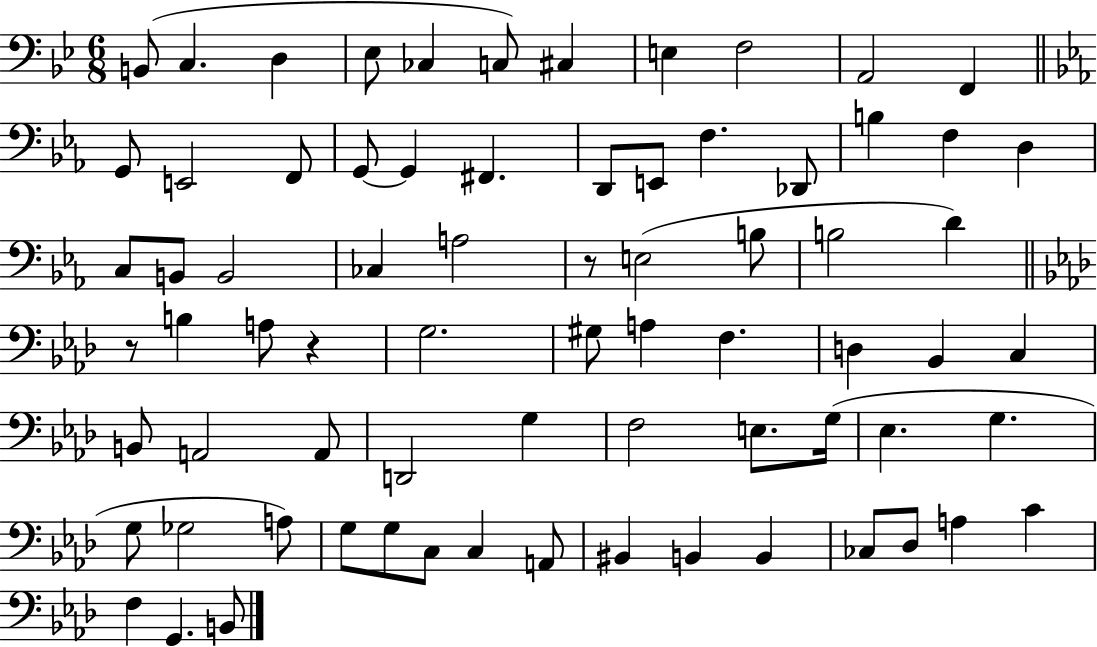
{
  \clef bass
  \numericTimeSignature
  \time 6/8
  \key bes \major
  b,8( c4. d4 | ees8 ces4 c8) cis4 | e4 f2 | a,2 f,4 | \break \bar "||" \break \key ees \major g,8 e,2 f,8 | g,8~ g,4 fis,4. | d,8 e,8 f4. des,8 | b4 f4 d4 | \break c8 b,8 b,2 | ces4 a2 | r8 e2( b8 | b2 d'4) | \break \bar "||" \break \key aes \major r8 b4 a8 r4 | g2. | gis8 a4 f4. | d4 bes,4 c4 | \break b,8 a,2 a,8 | d,2 g4 | f2 e8. g16( | ees4. g4. | \break g8 ges2 a8) | g8 g8 c8 c4 a,8 | bis,4 b,4 b,4 | ces8 des8 a4 c'4 | \break f4 g,4. b,8 | \bar "|."
}